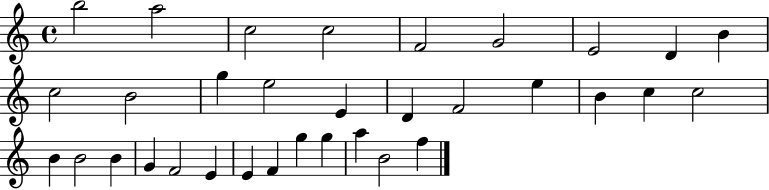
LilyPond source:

{
  \clef treble
  \time 4/4
  \defaultTimeSignature
  \key c \major
  b''2 a''2 | c''2 c''2 | f'2 g'2 | e'2 d'4 b'4 | \break c''2 b'2 | g''4 e''2 e'4 | d'4 f'2 e''4 | b'4 c''4 c''2 | \break b'4 b'2 b'4 | g'4 f'2 e'4 | e'4 f'4 g''4 g''4 | a''4 b'2 f''4 | \break \bar "|."
}